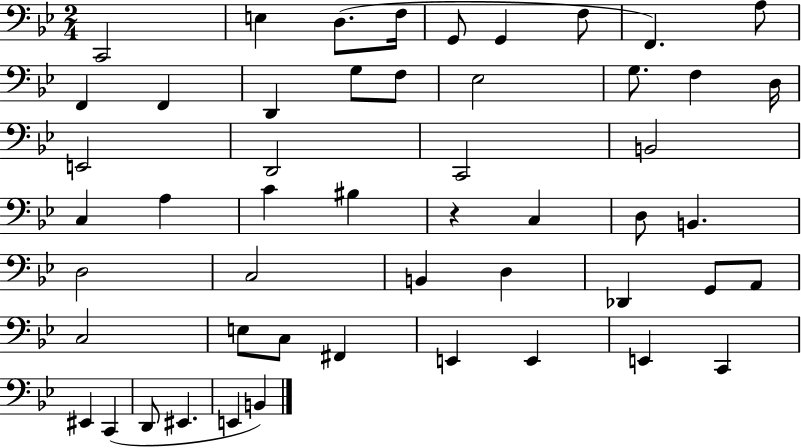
C2/h E3/q D3/e. F3/s G2/e G2/q F3/e F2/q. A3/e F2/q F2/q D2/q G3/e F3/e Eb3/h G3/e. F3/q D3/s E2/h D2/h C2/h B2/h C3/q A3/q C4/q B#3/q R/q C3/q D3/e B2/q. D3/h C3/h B2/q D3/q Db2/q G2/e A2/e C3/h E3/e C3/e F#2/q E2/q E2/q E2/q C2/q E#2/q C2/q D2/e E#2/q. E2/q B2/q